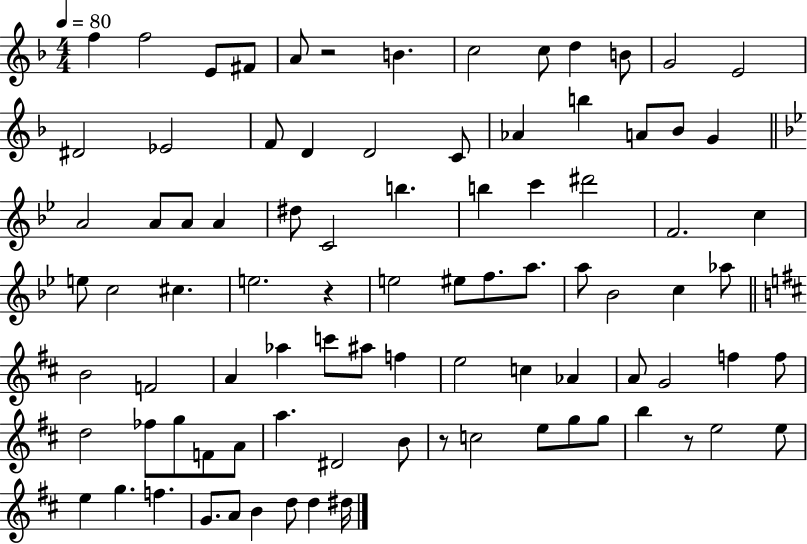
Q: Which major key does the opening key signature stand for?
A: F major